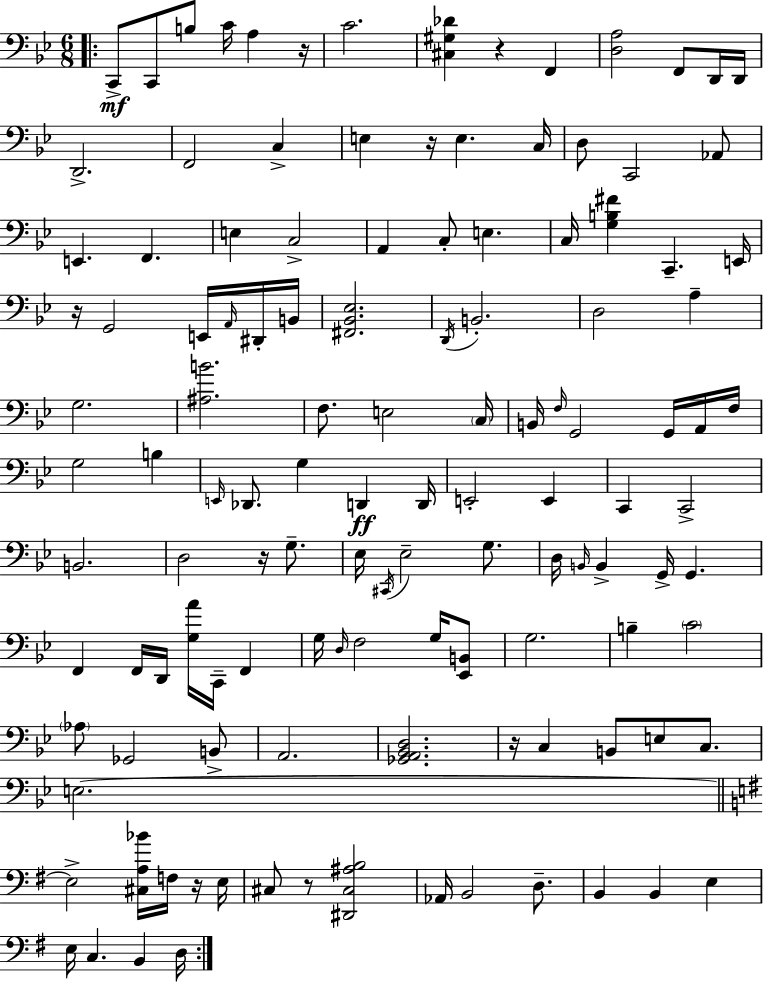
C2/e C2/e B3/e C4/s A3/q R/s C4/h. [C#3,G#3,Db4]/q R/q F2/q [D3,A3]/h F2/e D2/s D2/s D2/h. F2/h C3/q E3/q R/s E3/q. C3/s D3/e C2/h Ab2/e E2/q. F2/q. E3/q C3/h A2/q C3/e E3/q. C3/s [G3,B3,F#4]/q C2/q. E2/s R/s G2/h E2/s {A2/s} D#2/s B2/s [F#2,Bb2,Eb3]/h. {D2/s} B2/h. D3/h A3/q G3/h. [A#3,B4]/h. F3/e. E3/h C3/s B2/s {F3/s} G2/h G2/s A2/s F3/s G3/h B3/q {E2/s} Db2/e. G3/q D2/q D2/s E2/h E2/q C2/q C2/h B2/h. D3/h R/s G3/e. Eb3/s {C#2/s} Eb3/h G3/e. D3/s {B2/s} B2/q G2/s G2/q. F2/q F2/s D2/s [G3,A4]/s C2/s F2/q G3/s {D3/s} F3/h G3/s [Eb2,B2]/e G3/h. B3/q C4/h Ab3/e Gb2/h B2/e A2/h. [Gb2,A2,Bb2,D3]/h. R/s C3/q B2/e E3/e C3/e. E3/h. E3/h [C#3,A3,Bb4]/s F3/s R/s E3/s C#3/e R/e [D#2,C#3,A#3,B3]/h Ab2/s B2/h D3/e. B2/q B2/q E3/q E3/s C3/q. B2/q D3/s